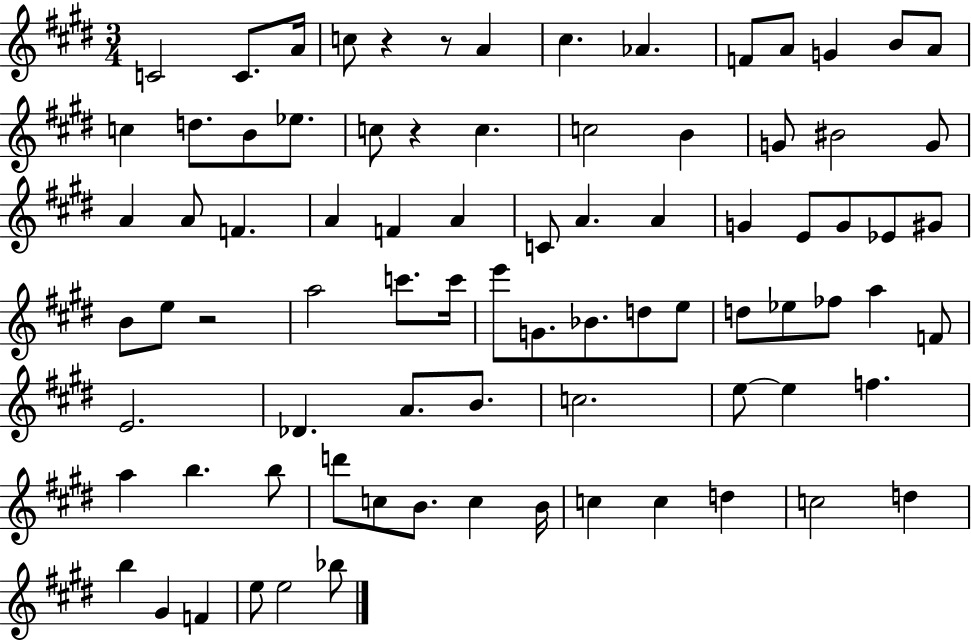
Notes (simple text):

C4/h C4/e. A4/s C5/e R/q R/e A4/q C#5/q. Ab4/q. F4/e A4/e G4/q B4/e A4/e C5/q D5/e. B4/e Eb5/e. C5/e R/q C5/q. C5/h B4/q G4/e B#4/h G4/e A4/q A4/e F4/q. A4/q F4/q A4/q C4/e A4/q. A4/q G4/q E4/e G4/e Eb4/e G#4/e B4/e E5/e R/h A5/h C6/e. C6/s E6/e G4/e. Bb4/e. D5/e E5/e D5/e Eb5/e Fb5/e A5/q F4/e E4/h. Db4/q. A4/e. B4/e. C5/h. E5/e E5/q F5/q. A5/q B5/q. B5/e D6/e C5/e B4/e. C5/q B4/s C5/q C5/q D5/q C5/h D5/q B5/q G#4/q F4/q E5/e E5/h Bb5/e